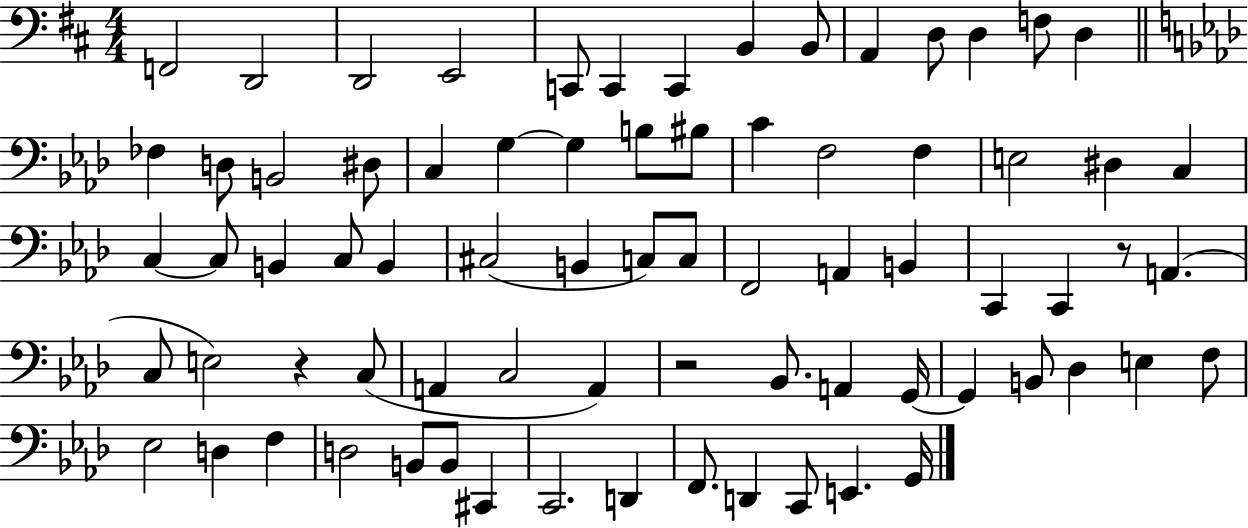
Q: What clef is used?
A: bass